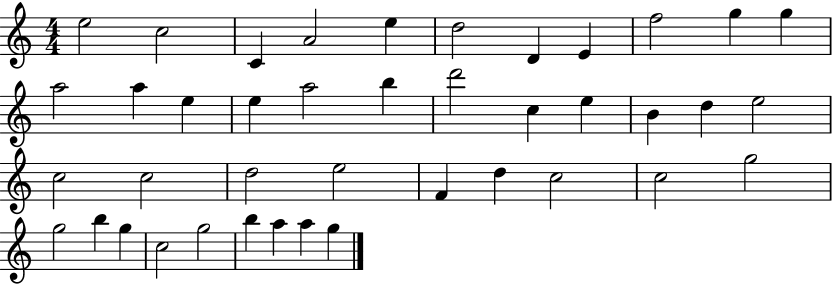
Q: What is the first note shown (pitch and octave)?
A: E5